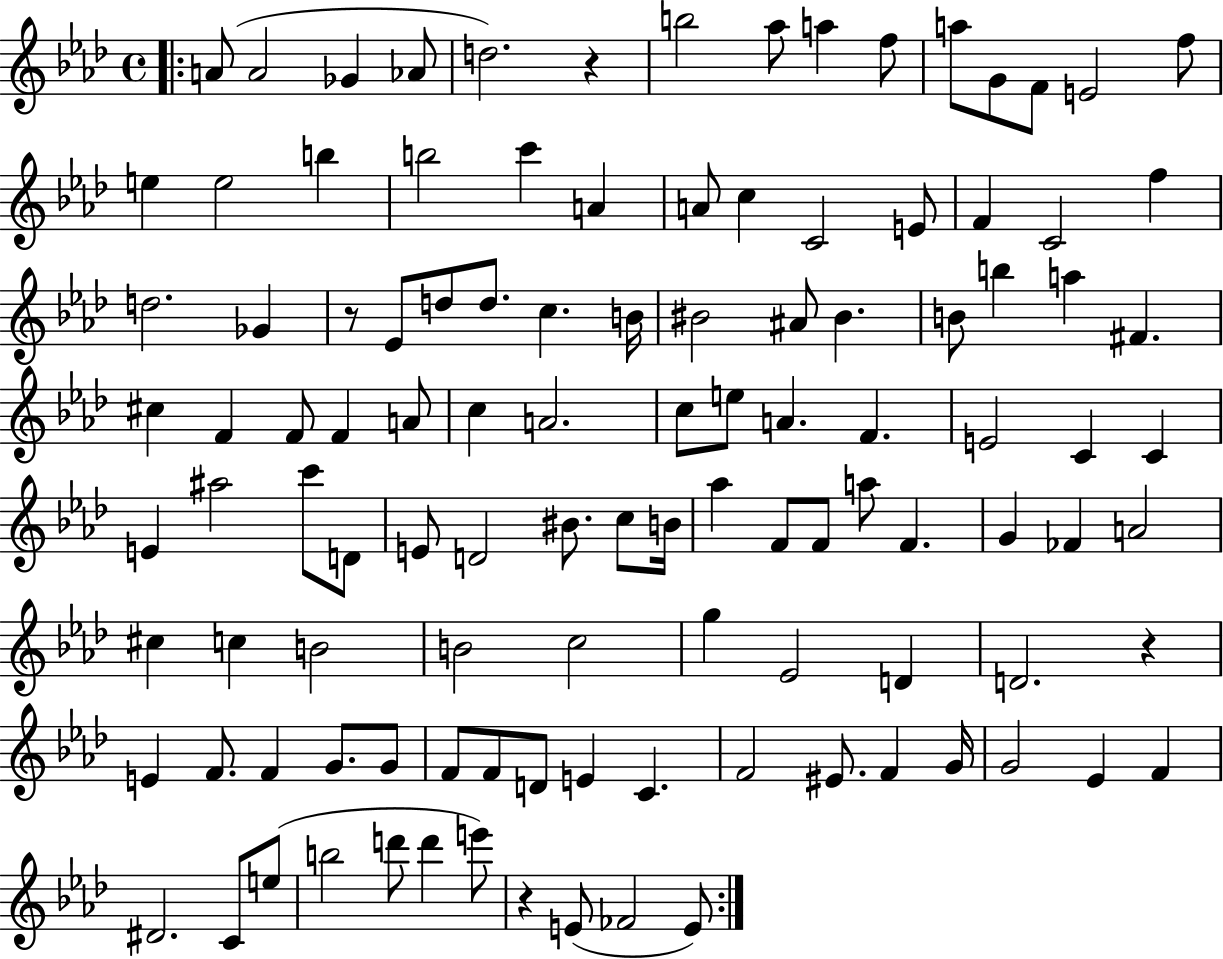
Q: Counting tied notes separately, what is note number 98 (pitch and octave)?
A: F4